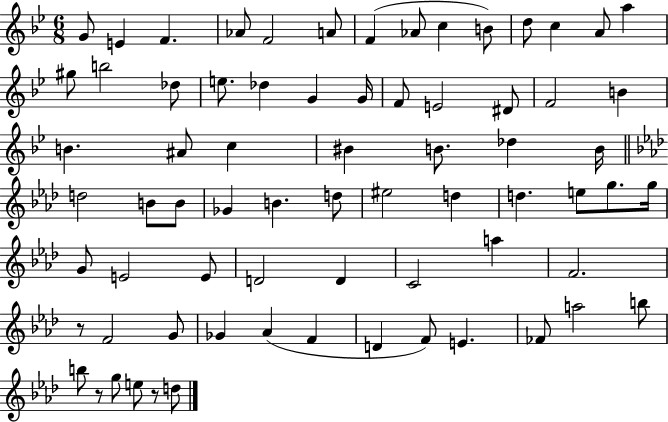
{
  \clef treble
  \numericTimeSignature
  \time 6/8
  \key bes \major
  g'8 e'4 f'4. | aes'8 f'2 a'8 | f'4( aes'8 c''4 b'8) | d''8 c''4 a'8 a''4 | \break gis''8 b''2 des''8 | e''8. des''4 g'4 g'16 | f'8 e'2 dis'8 | f'2 b'4 | \break b'4. ais'8 c''4 | bis'4 b'8. des''4 b'16 | \bar "||" \break \key aes \major d''2 b'8 b'8 | ges'4 b'4. d''8 | eis''2 d''4 | d''4. e''8 g''8. g''16 | \break g'8 e'2 e'8 | d'2 d'4 | c'2 a''4 | f'2. | \break r8 f'2 g'8 | ges'4 aes'4( f'4 | d'4 f'8) e'4. | fes'8 a''2 b''8 | \break b''8 r8 g''8 e''8 r8 d''8 | \bar "|."
}